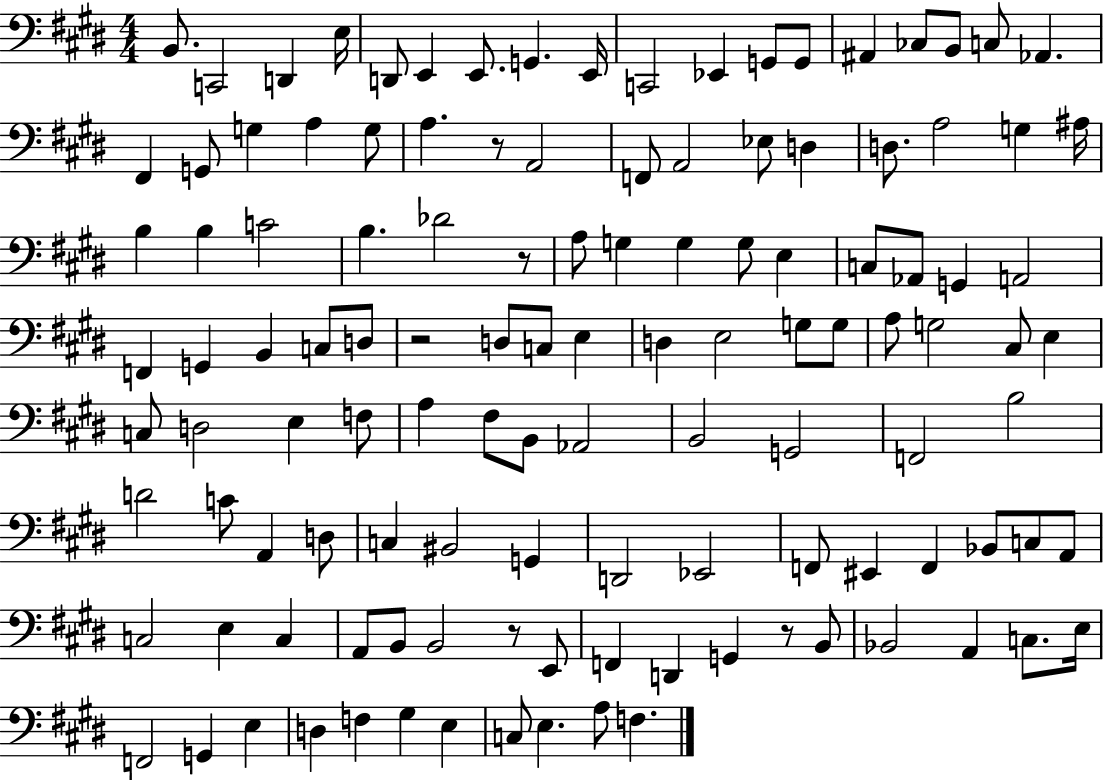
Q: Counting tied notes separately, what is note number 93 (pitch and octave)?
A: C3